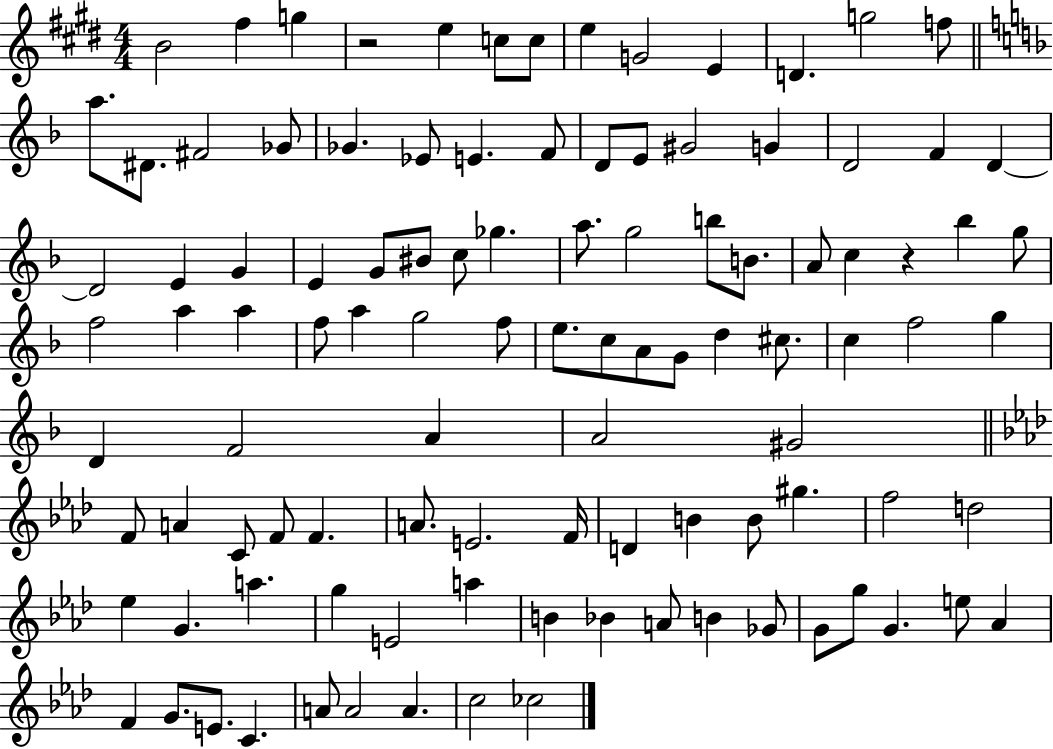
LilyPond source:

{
  \clef treble
  \numericTimeSignature
  \time 4/4
  \key e \major
  b'2 fis''4 g''4 | r2 e''4 c''8 c''8 | e''4 g'2 e'4 | d'4. g''2 f''8 | \break \bar "||" \break \key d \minor a''8. dis'8. fis'2 ges'8 | ges'4. ees'8 e'4. f'8 | d'8 e'8 gis'2 g'4 | d'2 f'4 d'4~ | \break d'2 e'4 g'4 | e'4 g'8 bis'8 c''8 ges''4. | a''8. g''2 b''8 b'8. | a'8 c''4 r4 bes''4 g''8 | \break f''2 a''4 a''4 | f''8 a''4 g''2 f''8 | e''8. c''8 a'8 g'8 d''4 cis''8. | c''4 f''2 g''4 | \break d'4 f'2 a'4 | a'2 gis'2 | \bar "||" \break \key aes \major f'8 a'4 c'8 f'8 f'4. | a'8. e'2. f'16 | d'4 b'4 b'8 gis''4. | f''2 d''2 | \break ees''4 g'4. a''4. | g''4 e'2 a''4 | b'4 bes'4 a'8 b'4 ges'8 | g'8 g''8 g'4. e''8 aes'4 | \break f'4 g'8. e'8. c'4. | a'8 a'2 a'4. | c''2 ces''2 | \bar "|."
}